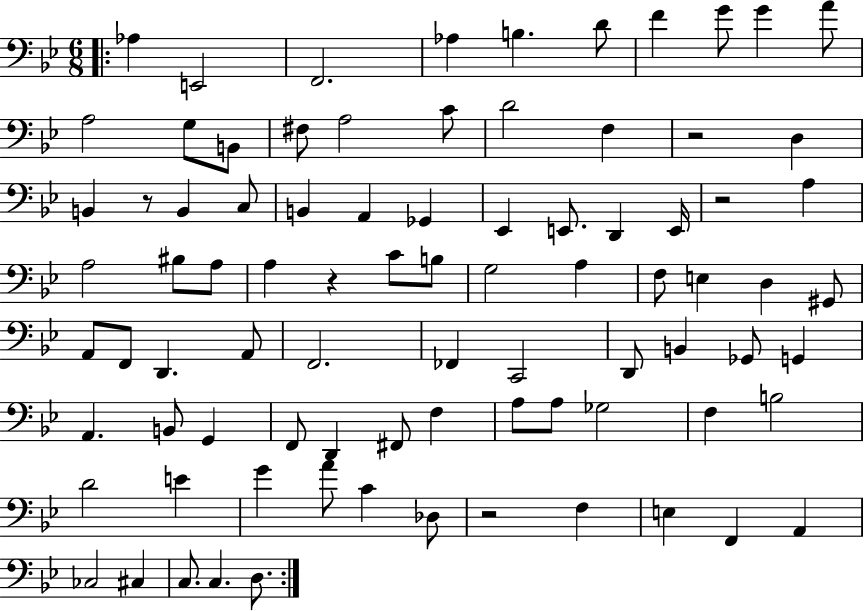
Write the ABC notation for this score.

X:1
T:
M:6/8
L:1/8
K:Bb clef=bass
|: _A,2 =E,,4 | F,,6 | _A,2 =B,3 D | F2 G G2 A |
A,4 G, =B,, | ^F, A,4 C | D4 F,2 | z4 D,2 |
=B,,2 z =B,,2 C, | =B,,2 A,,2 _G,,2 | E,,2 =E,,3/2 D,,2 =E,,/2 | z4 A,2 |
A,4 ^B, A, | A,2 z2 C =B, | G,4 A,2 | F, =E,2 D,2 ^G,, |
A,, F,, D,,3 A,, | F,,6 | _F,,2 C,,4 | D,, =B,,2 _G,, =G,,2 |
A,,3 =B,, G,,2 | F,, D,,2 ^F,, =F,2 | A, A, _G,4 | F,2 =B,4 |
D4 =E2 | G2 A C2 _D, | z4 F,2 | =E,2 F,,2 A,,2 |
_C,4 ^C,2 | C,3/2 C,3 D,3/2 :|